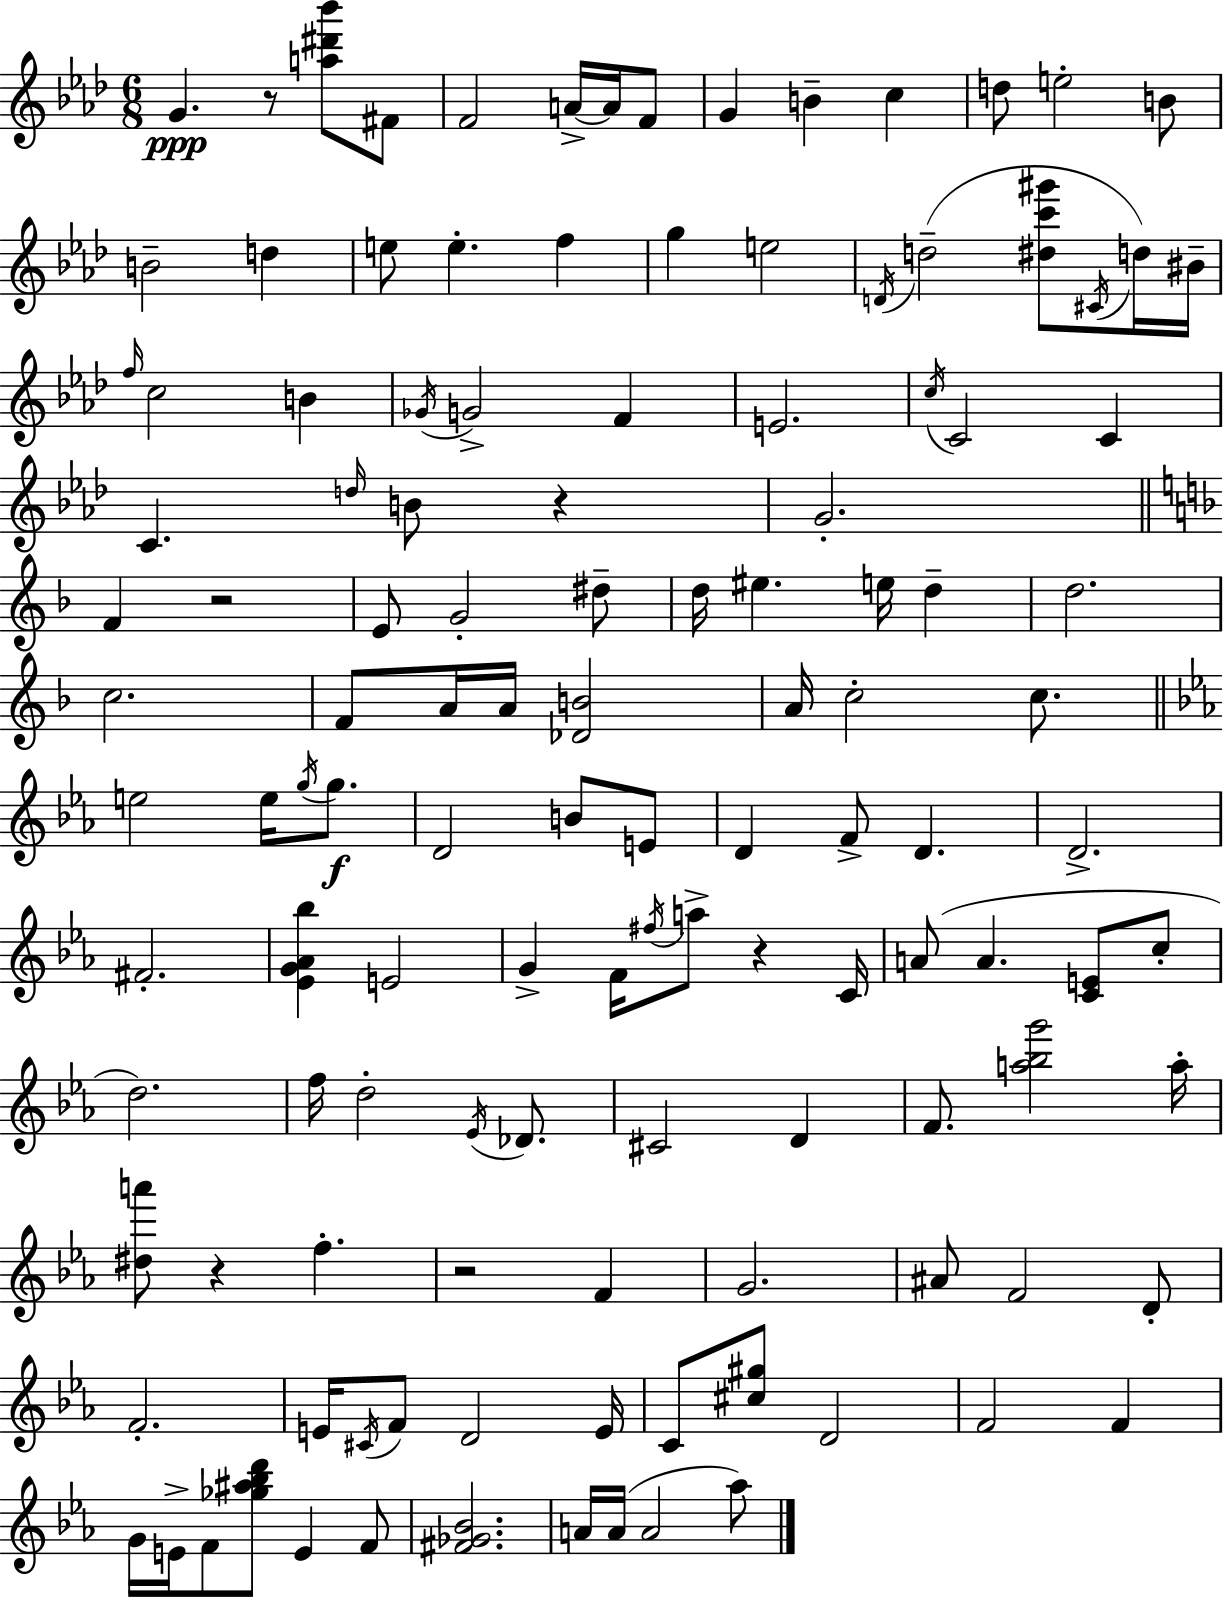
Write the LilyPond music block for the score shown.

{
  \clef treble
  \numericTimeSignature
  \time 6/8
  \key aes \major
  g'4.\ppp r8 <a'' dis''' bes'''>8 fis'8 | f'2 a'16->~ a'16 f'8 | g'4 b'4-- c''4 | d''8 e''2-. b'8 | \break b'2-- d''4 | e''8 e''4.-. f''4 | g''4 e''2 | \acciaccatura { d'16 } d''2--( <dis'' c''' gis'''>8 \acciaccatura { cis'16 }) d''16 bis'16-- | \break \grace { f''16 } c''2 b'4 | \acciaccatura { ges'16 } g'2-> f'4 | e'2. | \acciaccatura { c''16 } c'2 c'4 | \break c'4. \grace { d''16 } b'8 r4 | g'2.-. | \bar "||" \break \key d \minor f'4 r2 | e'8 g'2-. dis''8-- | d''16 eis''4. e''16 d''4-- | d''2. | \break c''2. | f'8 a'16 a'16 <des' b'>2 | a'16 c''2-. c''8. | \bar "||" \break \key ees \major e''2 e''16 \acciaccatura { g''16 }\f g''8. | d'2 b'8 e'8 | d'4 f'8-> d'4. | d'2.-> | \break fis'2.-. | <ees' g' aes' bes''>4 e'2 | g'4-> f'16 \acciaccatura { fis''16 } a''8-> r4 c'16 | a'8( a'4. <c' e'>8 c''8-. | \break d''2.) | f''16 d''2-. \acciaccatura { ees'16 } des'8. | cis'2 d'4 | f'8. <a'' bes'' g'''>2 a''16-. | \break <dis'' a'''>8 r4 f''4.-. | r2 f'4 | g'2. | ais'8 f'2 d'8-. | \break f'2.-. | e'16 \acciaccatura { cis'16 } f'8 d'2 e'16 | c'8 <cis'' gis''>8 d'2 | f'2 f'4 | \break g'16 e'16-> f'8 <ges'' ais'' bes'' d'''>8 e'4 f'8 | <fis' ges' bes'>2. | a'16 a'16( a'2 aes''8) | \bar "|."
}